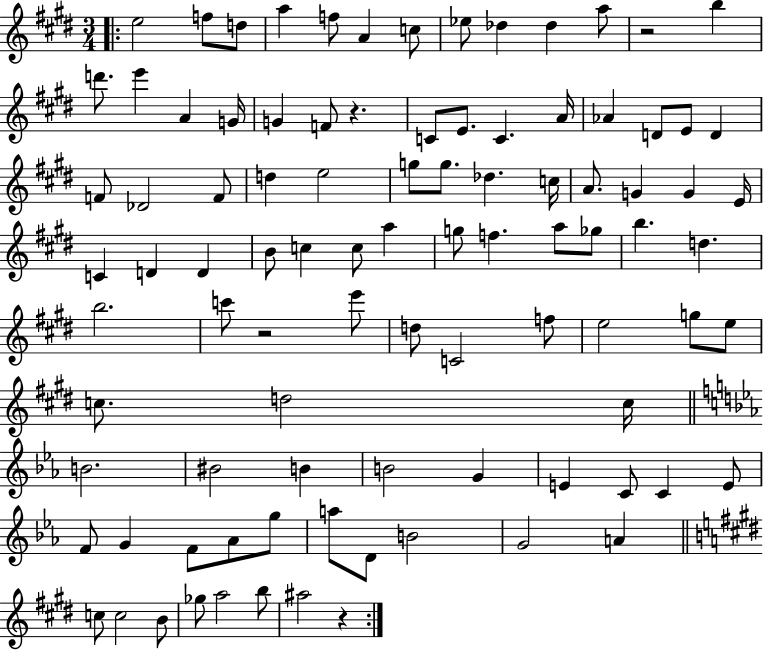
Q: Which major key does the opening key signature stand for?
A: E major